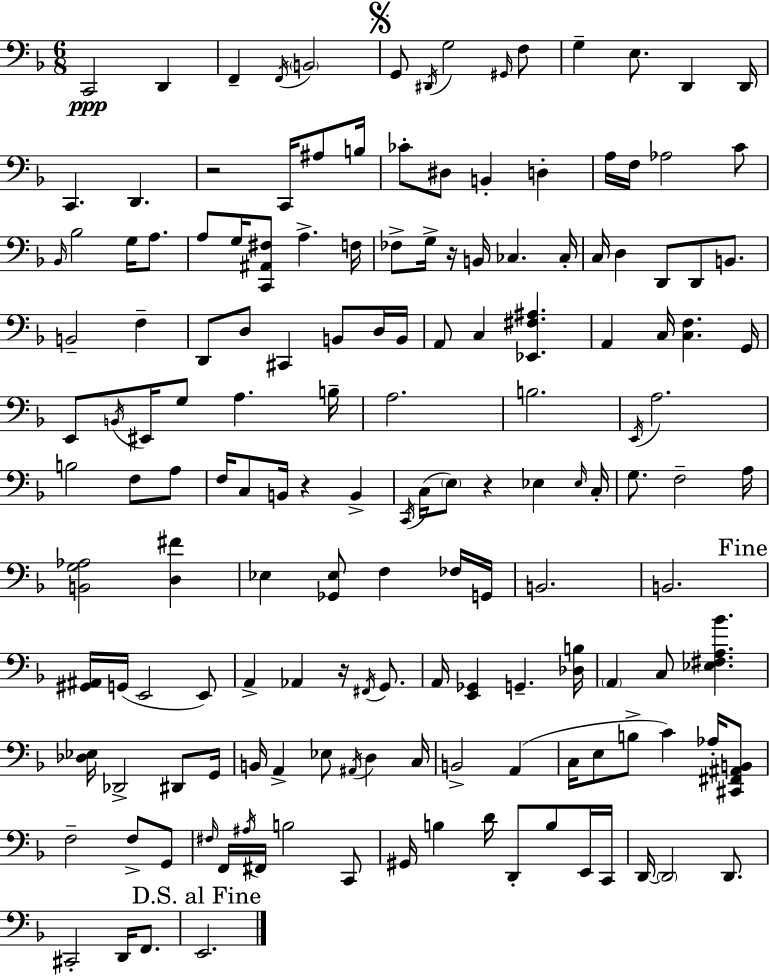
C2/h D2/q F2/q {F2/s} B2/h G2/e {D#2/s} G3/h {G#2/s} F3/e G3/q E3/e. D2/q D2/s C2/q. D2/q. R/h C2/s A#3/e B3/s Cb4/e D#3/e B2/q D3/q A3/s F3/s Ab3/h C4/e {Bb2/s} Bb3/h G3/s A3/e. A3/e G3/s [C2,A#2,F#3]/e A3/q. F3/s Fb3/e G3/s R/s B2/s Cb3/q. Cb3/s C3/s D3/q D2/e D2/e B2/e. B2/h F3/q D2/e D3/e C#2/q B2/e D3/s B2/s A2/e C3/q [Eb2,F#3,A#3]/q. A2/q C3/s [C3,F3]/q. G2/s E2/e {B2/s} E#2/s G3/e A3/q. B3/s A3/h. B3/h. {E2/s} A3/h. B3/h F3/e A3/e F3/s C3/e B2/s R/q B2/q {C2/s} C3/s E3/e R/q Eb3/q {Eb3/s} C3/s G3/e. F3/h A3/s [B2,G3,Ab3]/h [D3,F#4]/q Eb3/q [Gb2,Eb3]/e F3/q Fb3/s G2/s B2/h. B2/h. [G#2,A#2]/s G2/s E2/h E2/e A2/q Ab2/q R/s {F#2/s} G2/e. A2/s [E2,Gb2]/q G2/q. [Db3,B3]/s A2/q C3/e [Eb3,F#3,A3,Bb4]/q. [Db3,Eb3]/s Db2/h D#2/e G2/s B2/s A2/q Eb3/e {A#2/s} D3/q C3/s B2/h A2/q C3/s E3/e B3/e C4/q Ab3/s [C#2,F#2,A#2,B2]/e F3/h F3/e G2/e {F#3/s} F2/s {A#3/s} F#2/s B3/h C2/e G#2/s B3/q D4/s D2/e B3/e E2/s C2/s D2/s D2/h D2/e. C#2/h D2/s F2/e. E2/h.